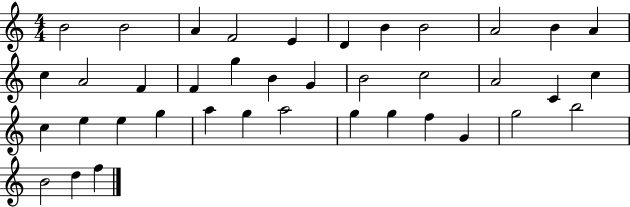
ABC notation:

X:1
T:
M:4/4
L:1/8
K:C
B4 B4 | A2 F4 E2 | D2 B2 B4 | A4 B2 A2 |
c2 A4 F2 | F2 g2 B2 G2 | B4 c4 | A4 C2 c2 |
c2 e2 e2 g2 | a2 g2 a4 | g2 g2 f2 G2 | g4 b4 |
B4 d2 f2 |]